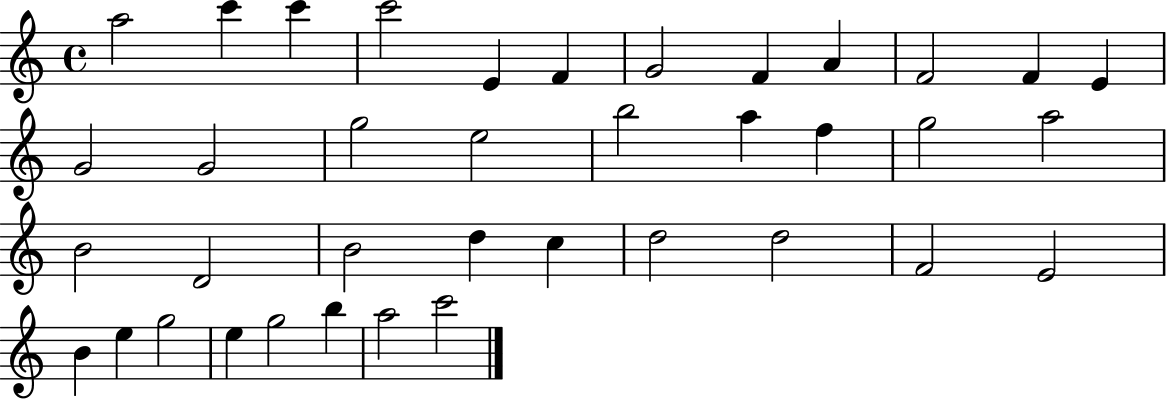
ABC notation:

X:1
T:
M:C
L:1/8
K:C
a4 c'2 c'2 | c'4 E2 F2 | G4 F2 A2 | F4 F2 E2 |
G4 G4 | g4 e4 | b4 a2 f2 | g4 a4 |
B4 D4 | B4 d2 c2 | d4 d4 | F4 E4 |
B2 e2 g4 | e2 g4 b2 | a4 c'4 |]